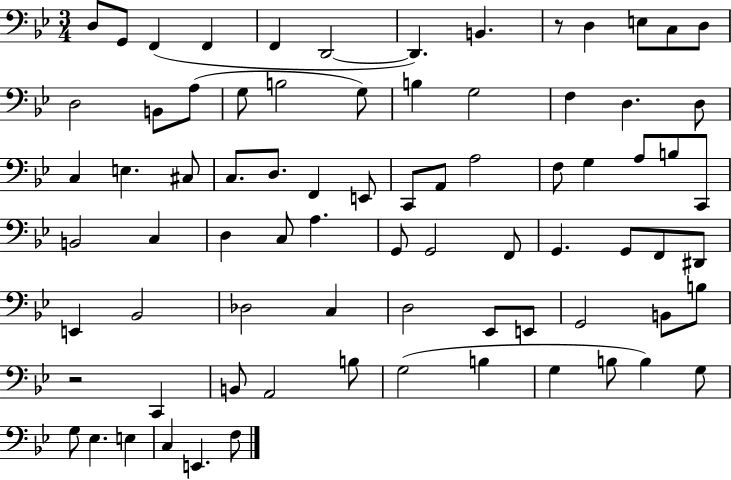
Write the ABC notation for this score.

X:1
T:
M:3/4
L:1/8
K:Bb clef=bass
D, G,, (F,,2 F,,2 | F,,2 D,,4- | D,,3) =B,,3 | z D,2 =E, C, D, |
D,4 =B,, (A, | G, =B,4 G,) | =B,2 G,4 | F,2 D,3 D, |
C,2 =E,3 ^C, | C,3/2 D,3/2 F,,2 =E,, | C,, A,, A,4 | F, G,2 A, =B, C,, |
=B,,4 C,2 | D,2 C, A,3 | G,, G,,4 F,, | G,,3 G,, F,, ^D,, |
=E,,2 B,,4 | _D,4 C,2 | D,4 E,, =E,, | G,,4 =B,, =B, |
z4 C,,2 | =B,, A,,4 =B, | (G,4 =B,2 | G,2 =B, =B,2) G, |
G, E,3 =E,2 | C,2 =E,,3 F, |]